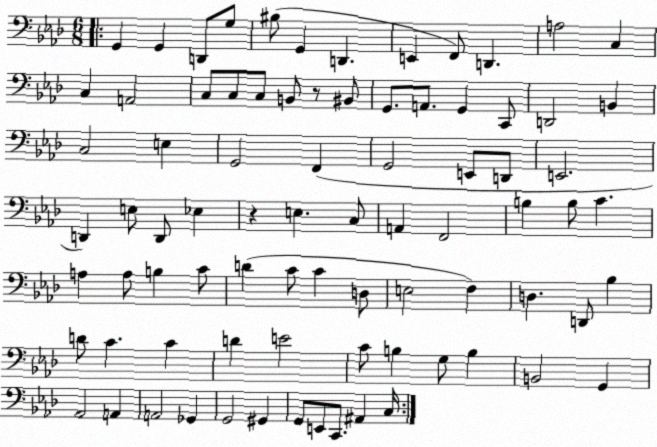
X:1
T:
M:6/8
L:1/8
K:Ab clef=bass
|: G,,2 G,,2 =D,, G, | (^B, G,,2 =D,,3 | =E,,2 F,,) =D,,3 | =A,4 C,2 |
C,2 =A,,4 | C, C, C, =B,, z ^B,, | G,,3/2 =A,,3/2 G,,2 C,, | =D,,4 =B,,2 |
C,4 =E,2 | G,,4 (F,,2 | G,,4 =E,, =D,, | =E,,6 |
=D,,2) =E, =D,, _E,2 | z2 =E,3 C, | =A,,2 F,,4 | =B,2 =B, C3 |
=A,2 =A, =B,2 C | (=D2 C C2 =D, | =E,4 F,2) | =D,3 =D,, B,2 |
=D C3 C2 | =D2 =E4 | C =B,2 G, =B,2 | =B,,4 G,,2 |
A,,4 =A,,2 | =A,,4 _G,,2 | G,,4 ^G,,2 | G,, =E,, C,,3/2 ^A,,2 C,/2 :|